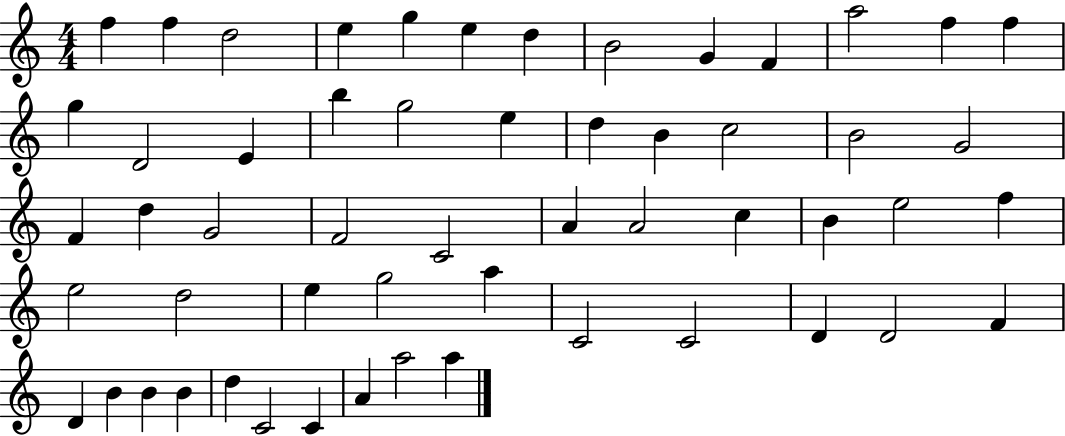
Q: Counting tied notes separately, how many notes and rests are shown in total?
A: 55